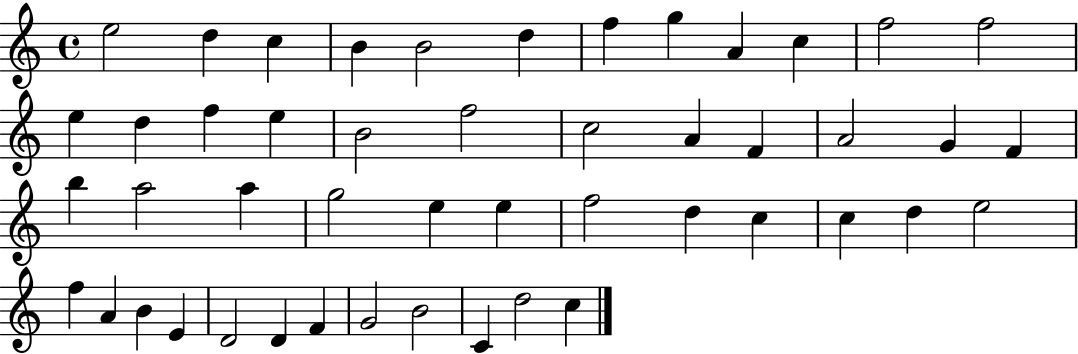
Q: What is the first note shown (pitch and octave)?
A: E5